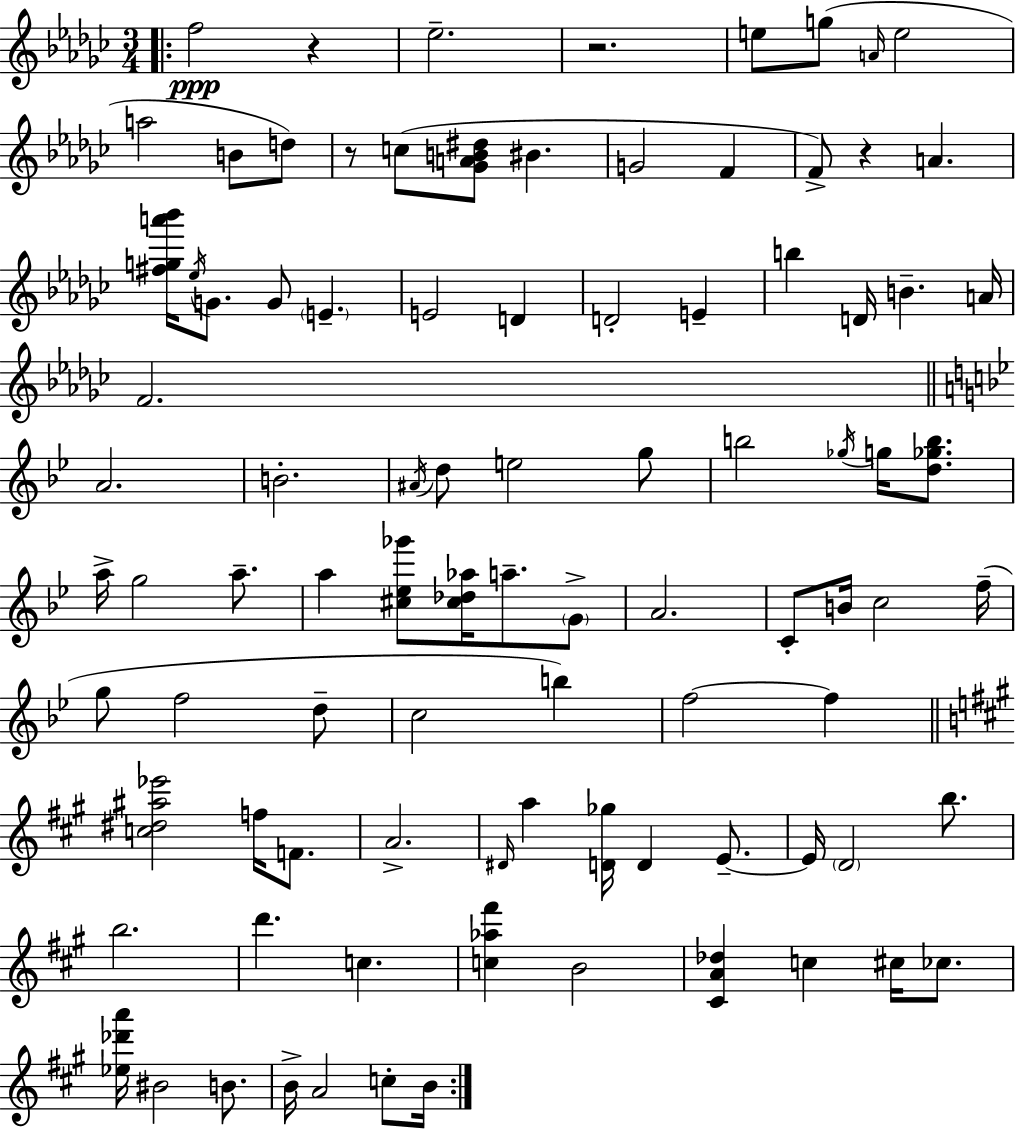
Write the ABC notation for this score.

X:1
T:
M:3/4
L:1/8
K:Ebm
|: !ppp!f4 z2 | !tenuto!e6 | z6 | =e (=g {=A/2} =e4 |
=a4 =B =d) | z (=c [G=A=B^d] ^B3 | =G4 F2 | !accent!F) z2 =A3 |
[^f=g=a'b']/2 {/e/2} =G3/2 =G !tenuto!=E3 | =E4 =D2 | .=D4 !tenuto!=E2 | =b2 =D/2 !tenuto!=B3 =A/2 |
F6 ||
K:Bb
A6 | .=B6 | {/^A/2} d =e4 g | =b4 {/_g/2} =g/2 [d_g=b]3/2 |
!accent!a/2 g4 !tenuto!a3/2 | a2 [^ce_g'] [^c_d_a]/2 !tenuto!=a3/2 !accent!=G | A6 | .C =B/2 c4 (!tenuto!f/2 |
g f4 !tenuto!d | c4 =b2) | f4- f2 ||
K:A
[=c^d^a_e']4 =f/2 =F3/2 | !accent!A6 | {^D/2} a2 [=D_g]/2 =D2 !tenuto!E3/2- | E/2 D4 b3/2 |
b6 | d'3 =c3 | [=c_af']2 B4 | [CA_d]2 =c2 ^c/2 _c3/2 |
[_e_d'a']/2 ^B4 =B3/2 | !accent!B/2 A4 .=c B/2 :|